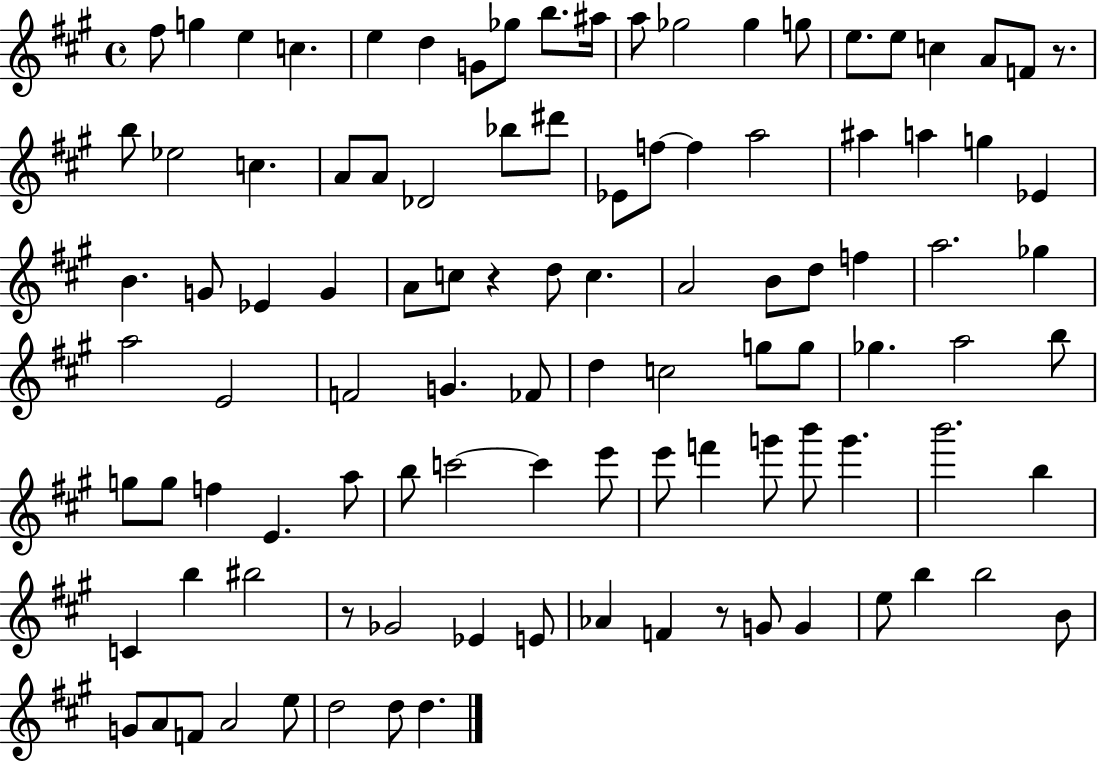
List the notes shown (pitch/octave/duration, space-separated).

F#5/e G5/q E5/q C5/q. E5/q D5/q G4/e Gb5/e B5/e. A#5/s A5/e Gb5/h Gb5/q G5/e E5/e. E5/e C5/q A4/e F4/e R/e. B5/e Eb5/h C5/q. A4/e A4/e Db4/h Bb5/e D#6/e Eb4/e F5/e F5/q A5/h A#5/q A5/q G5/q Eb4/q B4/q. G4/e Eb4/q G4/q A4/e C5/e R/q D5/e C5/q. A4/h B4/e D5/e F5/q A5/h. Gb5/q A5/h E4/h F4/h G4/q. Fb4/e D5/q C5/h G5/e G5/e Gb5/q. A5/h B5/e G5/e G5/e F5/q E4/q. A5/e B5/e C6/h C6/q E6/e E6/e F6/q G6/e B6/e G6/q. B6/h. B5/q C4/q B5/q B#5/h R/e Gb4/h Eb4/q E4/e Ab4/q F4/q R/e G4/e G4/q E5/e B5/q B5/h B4/e G4/e A4/e F4/e A4/h E5/e D5/h D5/e D5/q.